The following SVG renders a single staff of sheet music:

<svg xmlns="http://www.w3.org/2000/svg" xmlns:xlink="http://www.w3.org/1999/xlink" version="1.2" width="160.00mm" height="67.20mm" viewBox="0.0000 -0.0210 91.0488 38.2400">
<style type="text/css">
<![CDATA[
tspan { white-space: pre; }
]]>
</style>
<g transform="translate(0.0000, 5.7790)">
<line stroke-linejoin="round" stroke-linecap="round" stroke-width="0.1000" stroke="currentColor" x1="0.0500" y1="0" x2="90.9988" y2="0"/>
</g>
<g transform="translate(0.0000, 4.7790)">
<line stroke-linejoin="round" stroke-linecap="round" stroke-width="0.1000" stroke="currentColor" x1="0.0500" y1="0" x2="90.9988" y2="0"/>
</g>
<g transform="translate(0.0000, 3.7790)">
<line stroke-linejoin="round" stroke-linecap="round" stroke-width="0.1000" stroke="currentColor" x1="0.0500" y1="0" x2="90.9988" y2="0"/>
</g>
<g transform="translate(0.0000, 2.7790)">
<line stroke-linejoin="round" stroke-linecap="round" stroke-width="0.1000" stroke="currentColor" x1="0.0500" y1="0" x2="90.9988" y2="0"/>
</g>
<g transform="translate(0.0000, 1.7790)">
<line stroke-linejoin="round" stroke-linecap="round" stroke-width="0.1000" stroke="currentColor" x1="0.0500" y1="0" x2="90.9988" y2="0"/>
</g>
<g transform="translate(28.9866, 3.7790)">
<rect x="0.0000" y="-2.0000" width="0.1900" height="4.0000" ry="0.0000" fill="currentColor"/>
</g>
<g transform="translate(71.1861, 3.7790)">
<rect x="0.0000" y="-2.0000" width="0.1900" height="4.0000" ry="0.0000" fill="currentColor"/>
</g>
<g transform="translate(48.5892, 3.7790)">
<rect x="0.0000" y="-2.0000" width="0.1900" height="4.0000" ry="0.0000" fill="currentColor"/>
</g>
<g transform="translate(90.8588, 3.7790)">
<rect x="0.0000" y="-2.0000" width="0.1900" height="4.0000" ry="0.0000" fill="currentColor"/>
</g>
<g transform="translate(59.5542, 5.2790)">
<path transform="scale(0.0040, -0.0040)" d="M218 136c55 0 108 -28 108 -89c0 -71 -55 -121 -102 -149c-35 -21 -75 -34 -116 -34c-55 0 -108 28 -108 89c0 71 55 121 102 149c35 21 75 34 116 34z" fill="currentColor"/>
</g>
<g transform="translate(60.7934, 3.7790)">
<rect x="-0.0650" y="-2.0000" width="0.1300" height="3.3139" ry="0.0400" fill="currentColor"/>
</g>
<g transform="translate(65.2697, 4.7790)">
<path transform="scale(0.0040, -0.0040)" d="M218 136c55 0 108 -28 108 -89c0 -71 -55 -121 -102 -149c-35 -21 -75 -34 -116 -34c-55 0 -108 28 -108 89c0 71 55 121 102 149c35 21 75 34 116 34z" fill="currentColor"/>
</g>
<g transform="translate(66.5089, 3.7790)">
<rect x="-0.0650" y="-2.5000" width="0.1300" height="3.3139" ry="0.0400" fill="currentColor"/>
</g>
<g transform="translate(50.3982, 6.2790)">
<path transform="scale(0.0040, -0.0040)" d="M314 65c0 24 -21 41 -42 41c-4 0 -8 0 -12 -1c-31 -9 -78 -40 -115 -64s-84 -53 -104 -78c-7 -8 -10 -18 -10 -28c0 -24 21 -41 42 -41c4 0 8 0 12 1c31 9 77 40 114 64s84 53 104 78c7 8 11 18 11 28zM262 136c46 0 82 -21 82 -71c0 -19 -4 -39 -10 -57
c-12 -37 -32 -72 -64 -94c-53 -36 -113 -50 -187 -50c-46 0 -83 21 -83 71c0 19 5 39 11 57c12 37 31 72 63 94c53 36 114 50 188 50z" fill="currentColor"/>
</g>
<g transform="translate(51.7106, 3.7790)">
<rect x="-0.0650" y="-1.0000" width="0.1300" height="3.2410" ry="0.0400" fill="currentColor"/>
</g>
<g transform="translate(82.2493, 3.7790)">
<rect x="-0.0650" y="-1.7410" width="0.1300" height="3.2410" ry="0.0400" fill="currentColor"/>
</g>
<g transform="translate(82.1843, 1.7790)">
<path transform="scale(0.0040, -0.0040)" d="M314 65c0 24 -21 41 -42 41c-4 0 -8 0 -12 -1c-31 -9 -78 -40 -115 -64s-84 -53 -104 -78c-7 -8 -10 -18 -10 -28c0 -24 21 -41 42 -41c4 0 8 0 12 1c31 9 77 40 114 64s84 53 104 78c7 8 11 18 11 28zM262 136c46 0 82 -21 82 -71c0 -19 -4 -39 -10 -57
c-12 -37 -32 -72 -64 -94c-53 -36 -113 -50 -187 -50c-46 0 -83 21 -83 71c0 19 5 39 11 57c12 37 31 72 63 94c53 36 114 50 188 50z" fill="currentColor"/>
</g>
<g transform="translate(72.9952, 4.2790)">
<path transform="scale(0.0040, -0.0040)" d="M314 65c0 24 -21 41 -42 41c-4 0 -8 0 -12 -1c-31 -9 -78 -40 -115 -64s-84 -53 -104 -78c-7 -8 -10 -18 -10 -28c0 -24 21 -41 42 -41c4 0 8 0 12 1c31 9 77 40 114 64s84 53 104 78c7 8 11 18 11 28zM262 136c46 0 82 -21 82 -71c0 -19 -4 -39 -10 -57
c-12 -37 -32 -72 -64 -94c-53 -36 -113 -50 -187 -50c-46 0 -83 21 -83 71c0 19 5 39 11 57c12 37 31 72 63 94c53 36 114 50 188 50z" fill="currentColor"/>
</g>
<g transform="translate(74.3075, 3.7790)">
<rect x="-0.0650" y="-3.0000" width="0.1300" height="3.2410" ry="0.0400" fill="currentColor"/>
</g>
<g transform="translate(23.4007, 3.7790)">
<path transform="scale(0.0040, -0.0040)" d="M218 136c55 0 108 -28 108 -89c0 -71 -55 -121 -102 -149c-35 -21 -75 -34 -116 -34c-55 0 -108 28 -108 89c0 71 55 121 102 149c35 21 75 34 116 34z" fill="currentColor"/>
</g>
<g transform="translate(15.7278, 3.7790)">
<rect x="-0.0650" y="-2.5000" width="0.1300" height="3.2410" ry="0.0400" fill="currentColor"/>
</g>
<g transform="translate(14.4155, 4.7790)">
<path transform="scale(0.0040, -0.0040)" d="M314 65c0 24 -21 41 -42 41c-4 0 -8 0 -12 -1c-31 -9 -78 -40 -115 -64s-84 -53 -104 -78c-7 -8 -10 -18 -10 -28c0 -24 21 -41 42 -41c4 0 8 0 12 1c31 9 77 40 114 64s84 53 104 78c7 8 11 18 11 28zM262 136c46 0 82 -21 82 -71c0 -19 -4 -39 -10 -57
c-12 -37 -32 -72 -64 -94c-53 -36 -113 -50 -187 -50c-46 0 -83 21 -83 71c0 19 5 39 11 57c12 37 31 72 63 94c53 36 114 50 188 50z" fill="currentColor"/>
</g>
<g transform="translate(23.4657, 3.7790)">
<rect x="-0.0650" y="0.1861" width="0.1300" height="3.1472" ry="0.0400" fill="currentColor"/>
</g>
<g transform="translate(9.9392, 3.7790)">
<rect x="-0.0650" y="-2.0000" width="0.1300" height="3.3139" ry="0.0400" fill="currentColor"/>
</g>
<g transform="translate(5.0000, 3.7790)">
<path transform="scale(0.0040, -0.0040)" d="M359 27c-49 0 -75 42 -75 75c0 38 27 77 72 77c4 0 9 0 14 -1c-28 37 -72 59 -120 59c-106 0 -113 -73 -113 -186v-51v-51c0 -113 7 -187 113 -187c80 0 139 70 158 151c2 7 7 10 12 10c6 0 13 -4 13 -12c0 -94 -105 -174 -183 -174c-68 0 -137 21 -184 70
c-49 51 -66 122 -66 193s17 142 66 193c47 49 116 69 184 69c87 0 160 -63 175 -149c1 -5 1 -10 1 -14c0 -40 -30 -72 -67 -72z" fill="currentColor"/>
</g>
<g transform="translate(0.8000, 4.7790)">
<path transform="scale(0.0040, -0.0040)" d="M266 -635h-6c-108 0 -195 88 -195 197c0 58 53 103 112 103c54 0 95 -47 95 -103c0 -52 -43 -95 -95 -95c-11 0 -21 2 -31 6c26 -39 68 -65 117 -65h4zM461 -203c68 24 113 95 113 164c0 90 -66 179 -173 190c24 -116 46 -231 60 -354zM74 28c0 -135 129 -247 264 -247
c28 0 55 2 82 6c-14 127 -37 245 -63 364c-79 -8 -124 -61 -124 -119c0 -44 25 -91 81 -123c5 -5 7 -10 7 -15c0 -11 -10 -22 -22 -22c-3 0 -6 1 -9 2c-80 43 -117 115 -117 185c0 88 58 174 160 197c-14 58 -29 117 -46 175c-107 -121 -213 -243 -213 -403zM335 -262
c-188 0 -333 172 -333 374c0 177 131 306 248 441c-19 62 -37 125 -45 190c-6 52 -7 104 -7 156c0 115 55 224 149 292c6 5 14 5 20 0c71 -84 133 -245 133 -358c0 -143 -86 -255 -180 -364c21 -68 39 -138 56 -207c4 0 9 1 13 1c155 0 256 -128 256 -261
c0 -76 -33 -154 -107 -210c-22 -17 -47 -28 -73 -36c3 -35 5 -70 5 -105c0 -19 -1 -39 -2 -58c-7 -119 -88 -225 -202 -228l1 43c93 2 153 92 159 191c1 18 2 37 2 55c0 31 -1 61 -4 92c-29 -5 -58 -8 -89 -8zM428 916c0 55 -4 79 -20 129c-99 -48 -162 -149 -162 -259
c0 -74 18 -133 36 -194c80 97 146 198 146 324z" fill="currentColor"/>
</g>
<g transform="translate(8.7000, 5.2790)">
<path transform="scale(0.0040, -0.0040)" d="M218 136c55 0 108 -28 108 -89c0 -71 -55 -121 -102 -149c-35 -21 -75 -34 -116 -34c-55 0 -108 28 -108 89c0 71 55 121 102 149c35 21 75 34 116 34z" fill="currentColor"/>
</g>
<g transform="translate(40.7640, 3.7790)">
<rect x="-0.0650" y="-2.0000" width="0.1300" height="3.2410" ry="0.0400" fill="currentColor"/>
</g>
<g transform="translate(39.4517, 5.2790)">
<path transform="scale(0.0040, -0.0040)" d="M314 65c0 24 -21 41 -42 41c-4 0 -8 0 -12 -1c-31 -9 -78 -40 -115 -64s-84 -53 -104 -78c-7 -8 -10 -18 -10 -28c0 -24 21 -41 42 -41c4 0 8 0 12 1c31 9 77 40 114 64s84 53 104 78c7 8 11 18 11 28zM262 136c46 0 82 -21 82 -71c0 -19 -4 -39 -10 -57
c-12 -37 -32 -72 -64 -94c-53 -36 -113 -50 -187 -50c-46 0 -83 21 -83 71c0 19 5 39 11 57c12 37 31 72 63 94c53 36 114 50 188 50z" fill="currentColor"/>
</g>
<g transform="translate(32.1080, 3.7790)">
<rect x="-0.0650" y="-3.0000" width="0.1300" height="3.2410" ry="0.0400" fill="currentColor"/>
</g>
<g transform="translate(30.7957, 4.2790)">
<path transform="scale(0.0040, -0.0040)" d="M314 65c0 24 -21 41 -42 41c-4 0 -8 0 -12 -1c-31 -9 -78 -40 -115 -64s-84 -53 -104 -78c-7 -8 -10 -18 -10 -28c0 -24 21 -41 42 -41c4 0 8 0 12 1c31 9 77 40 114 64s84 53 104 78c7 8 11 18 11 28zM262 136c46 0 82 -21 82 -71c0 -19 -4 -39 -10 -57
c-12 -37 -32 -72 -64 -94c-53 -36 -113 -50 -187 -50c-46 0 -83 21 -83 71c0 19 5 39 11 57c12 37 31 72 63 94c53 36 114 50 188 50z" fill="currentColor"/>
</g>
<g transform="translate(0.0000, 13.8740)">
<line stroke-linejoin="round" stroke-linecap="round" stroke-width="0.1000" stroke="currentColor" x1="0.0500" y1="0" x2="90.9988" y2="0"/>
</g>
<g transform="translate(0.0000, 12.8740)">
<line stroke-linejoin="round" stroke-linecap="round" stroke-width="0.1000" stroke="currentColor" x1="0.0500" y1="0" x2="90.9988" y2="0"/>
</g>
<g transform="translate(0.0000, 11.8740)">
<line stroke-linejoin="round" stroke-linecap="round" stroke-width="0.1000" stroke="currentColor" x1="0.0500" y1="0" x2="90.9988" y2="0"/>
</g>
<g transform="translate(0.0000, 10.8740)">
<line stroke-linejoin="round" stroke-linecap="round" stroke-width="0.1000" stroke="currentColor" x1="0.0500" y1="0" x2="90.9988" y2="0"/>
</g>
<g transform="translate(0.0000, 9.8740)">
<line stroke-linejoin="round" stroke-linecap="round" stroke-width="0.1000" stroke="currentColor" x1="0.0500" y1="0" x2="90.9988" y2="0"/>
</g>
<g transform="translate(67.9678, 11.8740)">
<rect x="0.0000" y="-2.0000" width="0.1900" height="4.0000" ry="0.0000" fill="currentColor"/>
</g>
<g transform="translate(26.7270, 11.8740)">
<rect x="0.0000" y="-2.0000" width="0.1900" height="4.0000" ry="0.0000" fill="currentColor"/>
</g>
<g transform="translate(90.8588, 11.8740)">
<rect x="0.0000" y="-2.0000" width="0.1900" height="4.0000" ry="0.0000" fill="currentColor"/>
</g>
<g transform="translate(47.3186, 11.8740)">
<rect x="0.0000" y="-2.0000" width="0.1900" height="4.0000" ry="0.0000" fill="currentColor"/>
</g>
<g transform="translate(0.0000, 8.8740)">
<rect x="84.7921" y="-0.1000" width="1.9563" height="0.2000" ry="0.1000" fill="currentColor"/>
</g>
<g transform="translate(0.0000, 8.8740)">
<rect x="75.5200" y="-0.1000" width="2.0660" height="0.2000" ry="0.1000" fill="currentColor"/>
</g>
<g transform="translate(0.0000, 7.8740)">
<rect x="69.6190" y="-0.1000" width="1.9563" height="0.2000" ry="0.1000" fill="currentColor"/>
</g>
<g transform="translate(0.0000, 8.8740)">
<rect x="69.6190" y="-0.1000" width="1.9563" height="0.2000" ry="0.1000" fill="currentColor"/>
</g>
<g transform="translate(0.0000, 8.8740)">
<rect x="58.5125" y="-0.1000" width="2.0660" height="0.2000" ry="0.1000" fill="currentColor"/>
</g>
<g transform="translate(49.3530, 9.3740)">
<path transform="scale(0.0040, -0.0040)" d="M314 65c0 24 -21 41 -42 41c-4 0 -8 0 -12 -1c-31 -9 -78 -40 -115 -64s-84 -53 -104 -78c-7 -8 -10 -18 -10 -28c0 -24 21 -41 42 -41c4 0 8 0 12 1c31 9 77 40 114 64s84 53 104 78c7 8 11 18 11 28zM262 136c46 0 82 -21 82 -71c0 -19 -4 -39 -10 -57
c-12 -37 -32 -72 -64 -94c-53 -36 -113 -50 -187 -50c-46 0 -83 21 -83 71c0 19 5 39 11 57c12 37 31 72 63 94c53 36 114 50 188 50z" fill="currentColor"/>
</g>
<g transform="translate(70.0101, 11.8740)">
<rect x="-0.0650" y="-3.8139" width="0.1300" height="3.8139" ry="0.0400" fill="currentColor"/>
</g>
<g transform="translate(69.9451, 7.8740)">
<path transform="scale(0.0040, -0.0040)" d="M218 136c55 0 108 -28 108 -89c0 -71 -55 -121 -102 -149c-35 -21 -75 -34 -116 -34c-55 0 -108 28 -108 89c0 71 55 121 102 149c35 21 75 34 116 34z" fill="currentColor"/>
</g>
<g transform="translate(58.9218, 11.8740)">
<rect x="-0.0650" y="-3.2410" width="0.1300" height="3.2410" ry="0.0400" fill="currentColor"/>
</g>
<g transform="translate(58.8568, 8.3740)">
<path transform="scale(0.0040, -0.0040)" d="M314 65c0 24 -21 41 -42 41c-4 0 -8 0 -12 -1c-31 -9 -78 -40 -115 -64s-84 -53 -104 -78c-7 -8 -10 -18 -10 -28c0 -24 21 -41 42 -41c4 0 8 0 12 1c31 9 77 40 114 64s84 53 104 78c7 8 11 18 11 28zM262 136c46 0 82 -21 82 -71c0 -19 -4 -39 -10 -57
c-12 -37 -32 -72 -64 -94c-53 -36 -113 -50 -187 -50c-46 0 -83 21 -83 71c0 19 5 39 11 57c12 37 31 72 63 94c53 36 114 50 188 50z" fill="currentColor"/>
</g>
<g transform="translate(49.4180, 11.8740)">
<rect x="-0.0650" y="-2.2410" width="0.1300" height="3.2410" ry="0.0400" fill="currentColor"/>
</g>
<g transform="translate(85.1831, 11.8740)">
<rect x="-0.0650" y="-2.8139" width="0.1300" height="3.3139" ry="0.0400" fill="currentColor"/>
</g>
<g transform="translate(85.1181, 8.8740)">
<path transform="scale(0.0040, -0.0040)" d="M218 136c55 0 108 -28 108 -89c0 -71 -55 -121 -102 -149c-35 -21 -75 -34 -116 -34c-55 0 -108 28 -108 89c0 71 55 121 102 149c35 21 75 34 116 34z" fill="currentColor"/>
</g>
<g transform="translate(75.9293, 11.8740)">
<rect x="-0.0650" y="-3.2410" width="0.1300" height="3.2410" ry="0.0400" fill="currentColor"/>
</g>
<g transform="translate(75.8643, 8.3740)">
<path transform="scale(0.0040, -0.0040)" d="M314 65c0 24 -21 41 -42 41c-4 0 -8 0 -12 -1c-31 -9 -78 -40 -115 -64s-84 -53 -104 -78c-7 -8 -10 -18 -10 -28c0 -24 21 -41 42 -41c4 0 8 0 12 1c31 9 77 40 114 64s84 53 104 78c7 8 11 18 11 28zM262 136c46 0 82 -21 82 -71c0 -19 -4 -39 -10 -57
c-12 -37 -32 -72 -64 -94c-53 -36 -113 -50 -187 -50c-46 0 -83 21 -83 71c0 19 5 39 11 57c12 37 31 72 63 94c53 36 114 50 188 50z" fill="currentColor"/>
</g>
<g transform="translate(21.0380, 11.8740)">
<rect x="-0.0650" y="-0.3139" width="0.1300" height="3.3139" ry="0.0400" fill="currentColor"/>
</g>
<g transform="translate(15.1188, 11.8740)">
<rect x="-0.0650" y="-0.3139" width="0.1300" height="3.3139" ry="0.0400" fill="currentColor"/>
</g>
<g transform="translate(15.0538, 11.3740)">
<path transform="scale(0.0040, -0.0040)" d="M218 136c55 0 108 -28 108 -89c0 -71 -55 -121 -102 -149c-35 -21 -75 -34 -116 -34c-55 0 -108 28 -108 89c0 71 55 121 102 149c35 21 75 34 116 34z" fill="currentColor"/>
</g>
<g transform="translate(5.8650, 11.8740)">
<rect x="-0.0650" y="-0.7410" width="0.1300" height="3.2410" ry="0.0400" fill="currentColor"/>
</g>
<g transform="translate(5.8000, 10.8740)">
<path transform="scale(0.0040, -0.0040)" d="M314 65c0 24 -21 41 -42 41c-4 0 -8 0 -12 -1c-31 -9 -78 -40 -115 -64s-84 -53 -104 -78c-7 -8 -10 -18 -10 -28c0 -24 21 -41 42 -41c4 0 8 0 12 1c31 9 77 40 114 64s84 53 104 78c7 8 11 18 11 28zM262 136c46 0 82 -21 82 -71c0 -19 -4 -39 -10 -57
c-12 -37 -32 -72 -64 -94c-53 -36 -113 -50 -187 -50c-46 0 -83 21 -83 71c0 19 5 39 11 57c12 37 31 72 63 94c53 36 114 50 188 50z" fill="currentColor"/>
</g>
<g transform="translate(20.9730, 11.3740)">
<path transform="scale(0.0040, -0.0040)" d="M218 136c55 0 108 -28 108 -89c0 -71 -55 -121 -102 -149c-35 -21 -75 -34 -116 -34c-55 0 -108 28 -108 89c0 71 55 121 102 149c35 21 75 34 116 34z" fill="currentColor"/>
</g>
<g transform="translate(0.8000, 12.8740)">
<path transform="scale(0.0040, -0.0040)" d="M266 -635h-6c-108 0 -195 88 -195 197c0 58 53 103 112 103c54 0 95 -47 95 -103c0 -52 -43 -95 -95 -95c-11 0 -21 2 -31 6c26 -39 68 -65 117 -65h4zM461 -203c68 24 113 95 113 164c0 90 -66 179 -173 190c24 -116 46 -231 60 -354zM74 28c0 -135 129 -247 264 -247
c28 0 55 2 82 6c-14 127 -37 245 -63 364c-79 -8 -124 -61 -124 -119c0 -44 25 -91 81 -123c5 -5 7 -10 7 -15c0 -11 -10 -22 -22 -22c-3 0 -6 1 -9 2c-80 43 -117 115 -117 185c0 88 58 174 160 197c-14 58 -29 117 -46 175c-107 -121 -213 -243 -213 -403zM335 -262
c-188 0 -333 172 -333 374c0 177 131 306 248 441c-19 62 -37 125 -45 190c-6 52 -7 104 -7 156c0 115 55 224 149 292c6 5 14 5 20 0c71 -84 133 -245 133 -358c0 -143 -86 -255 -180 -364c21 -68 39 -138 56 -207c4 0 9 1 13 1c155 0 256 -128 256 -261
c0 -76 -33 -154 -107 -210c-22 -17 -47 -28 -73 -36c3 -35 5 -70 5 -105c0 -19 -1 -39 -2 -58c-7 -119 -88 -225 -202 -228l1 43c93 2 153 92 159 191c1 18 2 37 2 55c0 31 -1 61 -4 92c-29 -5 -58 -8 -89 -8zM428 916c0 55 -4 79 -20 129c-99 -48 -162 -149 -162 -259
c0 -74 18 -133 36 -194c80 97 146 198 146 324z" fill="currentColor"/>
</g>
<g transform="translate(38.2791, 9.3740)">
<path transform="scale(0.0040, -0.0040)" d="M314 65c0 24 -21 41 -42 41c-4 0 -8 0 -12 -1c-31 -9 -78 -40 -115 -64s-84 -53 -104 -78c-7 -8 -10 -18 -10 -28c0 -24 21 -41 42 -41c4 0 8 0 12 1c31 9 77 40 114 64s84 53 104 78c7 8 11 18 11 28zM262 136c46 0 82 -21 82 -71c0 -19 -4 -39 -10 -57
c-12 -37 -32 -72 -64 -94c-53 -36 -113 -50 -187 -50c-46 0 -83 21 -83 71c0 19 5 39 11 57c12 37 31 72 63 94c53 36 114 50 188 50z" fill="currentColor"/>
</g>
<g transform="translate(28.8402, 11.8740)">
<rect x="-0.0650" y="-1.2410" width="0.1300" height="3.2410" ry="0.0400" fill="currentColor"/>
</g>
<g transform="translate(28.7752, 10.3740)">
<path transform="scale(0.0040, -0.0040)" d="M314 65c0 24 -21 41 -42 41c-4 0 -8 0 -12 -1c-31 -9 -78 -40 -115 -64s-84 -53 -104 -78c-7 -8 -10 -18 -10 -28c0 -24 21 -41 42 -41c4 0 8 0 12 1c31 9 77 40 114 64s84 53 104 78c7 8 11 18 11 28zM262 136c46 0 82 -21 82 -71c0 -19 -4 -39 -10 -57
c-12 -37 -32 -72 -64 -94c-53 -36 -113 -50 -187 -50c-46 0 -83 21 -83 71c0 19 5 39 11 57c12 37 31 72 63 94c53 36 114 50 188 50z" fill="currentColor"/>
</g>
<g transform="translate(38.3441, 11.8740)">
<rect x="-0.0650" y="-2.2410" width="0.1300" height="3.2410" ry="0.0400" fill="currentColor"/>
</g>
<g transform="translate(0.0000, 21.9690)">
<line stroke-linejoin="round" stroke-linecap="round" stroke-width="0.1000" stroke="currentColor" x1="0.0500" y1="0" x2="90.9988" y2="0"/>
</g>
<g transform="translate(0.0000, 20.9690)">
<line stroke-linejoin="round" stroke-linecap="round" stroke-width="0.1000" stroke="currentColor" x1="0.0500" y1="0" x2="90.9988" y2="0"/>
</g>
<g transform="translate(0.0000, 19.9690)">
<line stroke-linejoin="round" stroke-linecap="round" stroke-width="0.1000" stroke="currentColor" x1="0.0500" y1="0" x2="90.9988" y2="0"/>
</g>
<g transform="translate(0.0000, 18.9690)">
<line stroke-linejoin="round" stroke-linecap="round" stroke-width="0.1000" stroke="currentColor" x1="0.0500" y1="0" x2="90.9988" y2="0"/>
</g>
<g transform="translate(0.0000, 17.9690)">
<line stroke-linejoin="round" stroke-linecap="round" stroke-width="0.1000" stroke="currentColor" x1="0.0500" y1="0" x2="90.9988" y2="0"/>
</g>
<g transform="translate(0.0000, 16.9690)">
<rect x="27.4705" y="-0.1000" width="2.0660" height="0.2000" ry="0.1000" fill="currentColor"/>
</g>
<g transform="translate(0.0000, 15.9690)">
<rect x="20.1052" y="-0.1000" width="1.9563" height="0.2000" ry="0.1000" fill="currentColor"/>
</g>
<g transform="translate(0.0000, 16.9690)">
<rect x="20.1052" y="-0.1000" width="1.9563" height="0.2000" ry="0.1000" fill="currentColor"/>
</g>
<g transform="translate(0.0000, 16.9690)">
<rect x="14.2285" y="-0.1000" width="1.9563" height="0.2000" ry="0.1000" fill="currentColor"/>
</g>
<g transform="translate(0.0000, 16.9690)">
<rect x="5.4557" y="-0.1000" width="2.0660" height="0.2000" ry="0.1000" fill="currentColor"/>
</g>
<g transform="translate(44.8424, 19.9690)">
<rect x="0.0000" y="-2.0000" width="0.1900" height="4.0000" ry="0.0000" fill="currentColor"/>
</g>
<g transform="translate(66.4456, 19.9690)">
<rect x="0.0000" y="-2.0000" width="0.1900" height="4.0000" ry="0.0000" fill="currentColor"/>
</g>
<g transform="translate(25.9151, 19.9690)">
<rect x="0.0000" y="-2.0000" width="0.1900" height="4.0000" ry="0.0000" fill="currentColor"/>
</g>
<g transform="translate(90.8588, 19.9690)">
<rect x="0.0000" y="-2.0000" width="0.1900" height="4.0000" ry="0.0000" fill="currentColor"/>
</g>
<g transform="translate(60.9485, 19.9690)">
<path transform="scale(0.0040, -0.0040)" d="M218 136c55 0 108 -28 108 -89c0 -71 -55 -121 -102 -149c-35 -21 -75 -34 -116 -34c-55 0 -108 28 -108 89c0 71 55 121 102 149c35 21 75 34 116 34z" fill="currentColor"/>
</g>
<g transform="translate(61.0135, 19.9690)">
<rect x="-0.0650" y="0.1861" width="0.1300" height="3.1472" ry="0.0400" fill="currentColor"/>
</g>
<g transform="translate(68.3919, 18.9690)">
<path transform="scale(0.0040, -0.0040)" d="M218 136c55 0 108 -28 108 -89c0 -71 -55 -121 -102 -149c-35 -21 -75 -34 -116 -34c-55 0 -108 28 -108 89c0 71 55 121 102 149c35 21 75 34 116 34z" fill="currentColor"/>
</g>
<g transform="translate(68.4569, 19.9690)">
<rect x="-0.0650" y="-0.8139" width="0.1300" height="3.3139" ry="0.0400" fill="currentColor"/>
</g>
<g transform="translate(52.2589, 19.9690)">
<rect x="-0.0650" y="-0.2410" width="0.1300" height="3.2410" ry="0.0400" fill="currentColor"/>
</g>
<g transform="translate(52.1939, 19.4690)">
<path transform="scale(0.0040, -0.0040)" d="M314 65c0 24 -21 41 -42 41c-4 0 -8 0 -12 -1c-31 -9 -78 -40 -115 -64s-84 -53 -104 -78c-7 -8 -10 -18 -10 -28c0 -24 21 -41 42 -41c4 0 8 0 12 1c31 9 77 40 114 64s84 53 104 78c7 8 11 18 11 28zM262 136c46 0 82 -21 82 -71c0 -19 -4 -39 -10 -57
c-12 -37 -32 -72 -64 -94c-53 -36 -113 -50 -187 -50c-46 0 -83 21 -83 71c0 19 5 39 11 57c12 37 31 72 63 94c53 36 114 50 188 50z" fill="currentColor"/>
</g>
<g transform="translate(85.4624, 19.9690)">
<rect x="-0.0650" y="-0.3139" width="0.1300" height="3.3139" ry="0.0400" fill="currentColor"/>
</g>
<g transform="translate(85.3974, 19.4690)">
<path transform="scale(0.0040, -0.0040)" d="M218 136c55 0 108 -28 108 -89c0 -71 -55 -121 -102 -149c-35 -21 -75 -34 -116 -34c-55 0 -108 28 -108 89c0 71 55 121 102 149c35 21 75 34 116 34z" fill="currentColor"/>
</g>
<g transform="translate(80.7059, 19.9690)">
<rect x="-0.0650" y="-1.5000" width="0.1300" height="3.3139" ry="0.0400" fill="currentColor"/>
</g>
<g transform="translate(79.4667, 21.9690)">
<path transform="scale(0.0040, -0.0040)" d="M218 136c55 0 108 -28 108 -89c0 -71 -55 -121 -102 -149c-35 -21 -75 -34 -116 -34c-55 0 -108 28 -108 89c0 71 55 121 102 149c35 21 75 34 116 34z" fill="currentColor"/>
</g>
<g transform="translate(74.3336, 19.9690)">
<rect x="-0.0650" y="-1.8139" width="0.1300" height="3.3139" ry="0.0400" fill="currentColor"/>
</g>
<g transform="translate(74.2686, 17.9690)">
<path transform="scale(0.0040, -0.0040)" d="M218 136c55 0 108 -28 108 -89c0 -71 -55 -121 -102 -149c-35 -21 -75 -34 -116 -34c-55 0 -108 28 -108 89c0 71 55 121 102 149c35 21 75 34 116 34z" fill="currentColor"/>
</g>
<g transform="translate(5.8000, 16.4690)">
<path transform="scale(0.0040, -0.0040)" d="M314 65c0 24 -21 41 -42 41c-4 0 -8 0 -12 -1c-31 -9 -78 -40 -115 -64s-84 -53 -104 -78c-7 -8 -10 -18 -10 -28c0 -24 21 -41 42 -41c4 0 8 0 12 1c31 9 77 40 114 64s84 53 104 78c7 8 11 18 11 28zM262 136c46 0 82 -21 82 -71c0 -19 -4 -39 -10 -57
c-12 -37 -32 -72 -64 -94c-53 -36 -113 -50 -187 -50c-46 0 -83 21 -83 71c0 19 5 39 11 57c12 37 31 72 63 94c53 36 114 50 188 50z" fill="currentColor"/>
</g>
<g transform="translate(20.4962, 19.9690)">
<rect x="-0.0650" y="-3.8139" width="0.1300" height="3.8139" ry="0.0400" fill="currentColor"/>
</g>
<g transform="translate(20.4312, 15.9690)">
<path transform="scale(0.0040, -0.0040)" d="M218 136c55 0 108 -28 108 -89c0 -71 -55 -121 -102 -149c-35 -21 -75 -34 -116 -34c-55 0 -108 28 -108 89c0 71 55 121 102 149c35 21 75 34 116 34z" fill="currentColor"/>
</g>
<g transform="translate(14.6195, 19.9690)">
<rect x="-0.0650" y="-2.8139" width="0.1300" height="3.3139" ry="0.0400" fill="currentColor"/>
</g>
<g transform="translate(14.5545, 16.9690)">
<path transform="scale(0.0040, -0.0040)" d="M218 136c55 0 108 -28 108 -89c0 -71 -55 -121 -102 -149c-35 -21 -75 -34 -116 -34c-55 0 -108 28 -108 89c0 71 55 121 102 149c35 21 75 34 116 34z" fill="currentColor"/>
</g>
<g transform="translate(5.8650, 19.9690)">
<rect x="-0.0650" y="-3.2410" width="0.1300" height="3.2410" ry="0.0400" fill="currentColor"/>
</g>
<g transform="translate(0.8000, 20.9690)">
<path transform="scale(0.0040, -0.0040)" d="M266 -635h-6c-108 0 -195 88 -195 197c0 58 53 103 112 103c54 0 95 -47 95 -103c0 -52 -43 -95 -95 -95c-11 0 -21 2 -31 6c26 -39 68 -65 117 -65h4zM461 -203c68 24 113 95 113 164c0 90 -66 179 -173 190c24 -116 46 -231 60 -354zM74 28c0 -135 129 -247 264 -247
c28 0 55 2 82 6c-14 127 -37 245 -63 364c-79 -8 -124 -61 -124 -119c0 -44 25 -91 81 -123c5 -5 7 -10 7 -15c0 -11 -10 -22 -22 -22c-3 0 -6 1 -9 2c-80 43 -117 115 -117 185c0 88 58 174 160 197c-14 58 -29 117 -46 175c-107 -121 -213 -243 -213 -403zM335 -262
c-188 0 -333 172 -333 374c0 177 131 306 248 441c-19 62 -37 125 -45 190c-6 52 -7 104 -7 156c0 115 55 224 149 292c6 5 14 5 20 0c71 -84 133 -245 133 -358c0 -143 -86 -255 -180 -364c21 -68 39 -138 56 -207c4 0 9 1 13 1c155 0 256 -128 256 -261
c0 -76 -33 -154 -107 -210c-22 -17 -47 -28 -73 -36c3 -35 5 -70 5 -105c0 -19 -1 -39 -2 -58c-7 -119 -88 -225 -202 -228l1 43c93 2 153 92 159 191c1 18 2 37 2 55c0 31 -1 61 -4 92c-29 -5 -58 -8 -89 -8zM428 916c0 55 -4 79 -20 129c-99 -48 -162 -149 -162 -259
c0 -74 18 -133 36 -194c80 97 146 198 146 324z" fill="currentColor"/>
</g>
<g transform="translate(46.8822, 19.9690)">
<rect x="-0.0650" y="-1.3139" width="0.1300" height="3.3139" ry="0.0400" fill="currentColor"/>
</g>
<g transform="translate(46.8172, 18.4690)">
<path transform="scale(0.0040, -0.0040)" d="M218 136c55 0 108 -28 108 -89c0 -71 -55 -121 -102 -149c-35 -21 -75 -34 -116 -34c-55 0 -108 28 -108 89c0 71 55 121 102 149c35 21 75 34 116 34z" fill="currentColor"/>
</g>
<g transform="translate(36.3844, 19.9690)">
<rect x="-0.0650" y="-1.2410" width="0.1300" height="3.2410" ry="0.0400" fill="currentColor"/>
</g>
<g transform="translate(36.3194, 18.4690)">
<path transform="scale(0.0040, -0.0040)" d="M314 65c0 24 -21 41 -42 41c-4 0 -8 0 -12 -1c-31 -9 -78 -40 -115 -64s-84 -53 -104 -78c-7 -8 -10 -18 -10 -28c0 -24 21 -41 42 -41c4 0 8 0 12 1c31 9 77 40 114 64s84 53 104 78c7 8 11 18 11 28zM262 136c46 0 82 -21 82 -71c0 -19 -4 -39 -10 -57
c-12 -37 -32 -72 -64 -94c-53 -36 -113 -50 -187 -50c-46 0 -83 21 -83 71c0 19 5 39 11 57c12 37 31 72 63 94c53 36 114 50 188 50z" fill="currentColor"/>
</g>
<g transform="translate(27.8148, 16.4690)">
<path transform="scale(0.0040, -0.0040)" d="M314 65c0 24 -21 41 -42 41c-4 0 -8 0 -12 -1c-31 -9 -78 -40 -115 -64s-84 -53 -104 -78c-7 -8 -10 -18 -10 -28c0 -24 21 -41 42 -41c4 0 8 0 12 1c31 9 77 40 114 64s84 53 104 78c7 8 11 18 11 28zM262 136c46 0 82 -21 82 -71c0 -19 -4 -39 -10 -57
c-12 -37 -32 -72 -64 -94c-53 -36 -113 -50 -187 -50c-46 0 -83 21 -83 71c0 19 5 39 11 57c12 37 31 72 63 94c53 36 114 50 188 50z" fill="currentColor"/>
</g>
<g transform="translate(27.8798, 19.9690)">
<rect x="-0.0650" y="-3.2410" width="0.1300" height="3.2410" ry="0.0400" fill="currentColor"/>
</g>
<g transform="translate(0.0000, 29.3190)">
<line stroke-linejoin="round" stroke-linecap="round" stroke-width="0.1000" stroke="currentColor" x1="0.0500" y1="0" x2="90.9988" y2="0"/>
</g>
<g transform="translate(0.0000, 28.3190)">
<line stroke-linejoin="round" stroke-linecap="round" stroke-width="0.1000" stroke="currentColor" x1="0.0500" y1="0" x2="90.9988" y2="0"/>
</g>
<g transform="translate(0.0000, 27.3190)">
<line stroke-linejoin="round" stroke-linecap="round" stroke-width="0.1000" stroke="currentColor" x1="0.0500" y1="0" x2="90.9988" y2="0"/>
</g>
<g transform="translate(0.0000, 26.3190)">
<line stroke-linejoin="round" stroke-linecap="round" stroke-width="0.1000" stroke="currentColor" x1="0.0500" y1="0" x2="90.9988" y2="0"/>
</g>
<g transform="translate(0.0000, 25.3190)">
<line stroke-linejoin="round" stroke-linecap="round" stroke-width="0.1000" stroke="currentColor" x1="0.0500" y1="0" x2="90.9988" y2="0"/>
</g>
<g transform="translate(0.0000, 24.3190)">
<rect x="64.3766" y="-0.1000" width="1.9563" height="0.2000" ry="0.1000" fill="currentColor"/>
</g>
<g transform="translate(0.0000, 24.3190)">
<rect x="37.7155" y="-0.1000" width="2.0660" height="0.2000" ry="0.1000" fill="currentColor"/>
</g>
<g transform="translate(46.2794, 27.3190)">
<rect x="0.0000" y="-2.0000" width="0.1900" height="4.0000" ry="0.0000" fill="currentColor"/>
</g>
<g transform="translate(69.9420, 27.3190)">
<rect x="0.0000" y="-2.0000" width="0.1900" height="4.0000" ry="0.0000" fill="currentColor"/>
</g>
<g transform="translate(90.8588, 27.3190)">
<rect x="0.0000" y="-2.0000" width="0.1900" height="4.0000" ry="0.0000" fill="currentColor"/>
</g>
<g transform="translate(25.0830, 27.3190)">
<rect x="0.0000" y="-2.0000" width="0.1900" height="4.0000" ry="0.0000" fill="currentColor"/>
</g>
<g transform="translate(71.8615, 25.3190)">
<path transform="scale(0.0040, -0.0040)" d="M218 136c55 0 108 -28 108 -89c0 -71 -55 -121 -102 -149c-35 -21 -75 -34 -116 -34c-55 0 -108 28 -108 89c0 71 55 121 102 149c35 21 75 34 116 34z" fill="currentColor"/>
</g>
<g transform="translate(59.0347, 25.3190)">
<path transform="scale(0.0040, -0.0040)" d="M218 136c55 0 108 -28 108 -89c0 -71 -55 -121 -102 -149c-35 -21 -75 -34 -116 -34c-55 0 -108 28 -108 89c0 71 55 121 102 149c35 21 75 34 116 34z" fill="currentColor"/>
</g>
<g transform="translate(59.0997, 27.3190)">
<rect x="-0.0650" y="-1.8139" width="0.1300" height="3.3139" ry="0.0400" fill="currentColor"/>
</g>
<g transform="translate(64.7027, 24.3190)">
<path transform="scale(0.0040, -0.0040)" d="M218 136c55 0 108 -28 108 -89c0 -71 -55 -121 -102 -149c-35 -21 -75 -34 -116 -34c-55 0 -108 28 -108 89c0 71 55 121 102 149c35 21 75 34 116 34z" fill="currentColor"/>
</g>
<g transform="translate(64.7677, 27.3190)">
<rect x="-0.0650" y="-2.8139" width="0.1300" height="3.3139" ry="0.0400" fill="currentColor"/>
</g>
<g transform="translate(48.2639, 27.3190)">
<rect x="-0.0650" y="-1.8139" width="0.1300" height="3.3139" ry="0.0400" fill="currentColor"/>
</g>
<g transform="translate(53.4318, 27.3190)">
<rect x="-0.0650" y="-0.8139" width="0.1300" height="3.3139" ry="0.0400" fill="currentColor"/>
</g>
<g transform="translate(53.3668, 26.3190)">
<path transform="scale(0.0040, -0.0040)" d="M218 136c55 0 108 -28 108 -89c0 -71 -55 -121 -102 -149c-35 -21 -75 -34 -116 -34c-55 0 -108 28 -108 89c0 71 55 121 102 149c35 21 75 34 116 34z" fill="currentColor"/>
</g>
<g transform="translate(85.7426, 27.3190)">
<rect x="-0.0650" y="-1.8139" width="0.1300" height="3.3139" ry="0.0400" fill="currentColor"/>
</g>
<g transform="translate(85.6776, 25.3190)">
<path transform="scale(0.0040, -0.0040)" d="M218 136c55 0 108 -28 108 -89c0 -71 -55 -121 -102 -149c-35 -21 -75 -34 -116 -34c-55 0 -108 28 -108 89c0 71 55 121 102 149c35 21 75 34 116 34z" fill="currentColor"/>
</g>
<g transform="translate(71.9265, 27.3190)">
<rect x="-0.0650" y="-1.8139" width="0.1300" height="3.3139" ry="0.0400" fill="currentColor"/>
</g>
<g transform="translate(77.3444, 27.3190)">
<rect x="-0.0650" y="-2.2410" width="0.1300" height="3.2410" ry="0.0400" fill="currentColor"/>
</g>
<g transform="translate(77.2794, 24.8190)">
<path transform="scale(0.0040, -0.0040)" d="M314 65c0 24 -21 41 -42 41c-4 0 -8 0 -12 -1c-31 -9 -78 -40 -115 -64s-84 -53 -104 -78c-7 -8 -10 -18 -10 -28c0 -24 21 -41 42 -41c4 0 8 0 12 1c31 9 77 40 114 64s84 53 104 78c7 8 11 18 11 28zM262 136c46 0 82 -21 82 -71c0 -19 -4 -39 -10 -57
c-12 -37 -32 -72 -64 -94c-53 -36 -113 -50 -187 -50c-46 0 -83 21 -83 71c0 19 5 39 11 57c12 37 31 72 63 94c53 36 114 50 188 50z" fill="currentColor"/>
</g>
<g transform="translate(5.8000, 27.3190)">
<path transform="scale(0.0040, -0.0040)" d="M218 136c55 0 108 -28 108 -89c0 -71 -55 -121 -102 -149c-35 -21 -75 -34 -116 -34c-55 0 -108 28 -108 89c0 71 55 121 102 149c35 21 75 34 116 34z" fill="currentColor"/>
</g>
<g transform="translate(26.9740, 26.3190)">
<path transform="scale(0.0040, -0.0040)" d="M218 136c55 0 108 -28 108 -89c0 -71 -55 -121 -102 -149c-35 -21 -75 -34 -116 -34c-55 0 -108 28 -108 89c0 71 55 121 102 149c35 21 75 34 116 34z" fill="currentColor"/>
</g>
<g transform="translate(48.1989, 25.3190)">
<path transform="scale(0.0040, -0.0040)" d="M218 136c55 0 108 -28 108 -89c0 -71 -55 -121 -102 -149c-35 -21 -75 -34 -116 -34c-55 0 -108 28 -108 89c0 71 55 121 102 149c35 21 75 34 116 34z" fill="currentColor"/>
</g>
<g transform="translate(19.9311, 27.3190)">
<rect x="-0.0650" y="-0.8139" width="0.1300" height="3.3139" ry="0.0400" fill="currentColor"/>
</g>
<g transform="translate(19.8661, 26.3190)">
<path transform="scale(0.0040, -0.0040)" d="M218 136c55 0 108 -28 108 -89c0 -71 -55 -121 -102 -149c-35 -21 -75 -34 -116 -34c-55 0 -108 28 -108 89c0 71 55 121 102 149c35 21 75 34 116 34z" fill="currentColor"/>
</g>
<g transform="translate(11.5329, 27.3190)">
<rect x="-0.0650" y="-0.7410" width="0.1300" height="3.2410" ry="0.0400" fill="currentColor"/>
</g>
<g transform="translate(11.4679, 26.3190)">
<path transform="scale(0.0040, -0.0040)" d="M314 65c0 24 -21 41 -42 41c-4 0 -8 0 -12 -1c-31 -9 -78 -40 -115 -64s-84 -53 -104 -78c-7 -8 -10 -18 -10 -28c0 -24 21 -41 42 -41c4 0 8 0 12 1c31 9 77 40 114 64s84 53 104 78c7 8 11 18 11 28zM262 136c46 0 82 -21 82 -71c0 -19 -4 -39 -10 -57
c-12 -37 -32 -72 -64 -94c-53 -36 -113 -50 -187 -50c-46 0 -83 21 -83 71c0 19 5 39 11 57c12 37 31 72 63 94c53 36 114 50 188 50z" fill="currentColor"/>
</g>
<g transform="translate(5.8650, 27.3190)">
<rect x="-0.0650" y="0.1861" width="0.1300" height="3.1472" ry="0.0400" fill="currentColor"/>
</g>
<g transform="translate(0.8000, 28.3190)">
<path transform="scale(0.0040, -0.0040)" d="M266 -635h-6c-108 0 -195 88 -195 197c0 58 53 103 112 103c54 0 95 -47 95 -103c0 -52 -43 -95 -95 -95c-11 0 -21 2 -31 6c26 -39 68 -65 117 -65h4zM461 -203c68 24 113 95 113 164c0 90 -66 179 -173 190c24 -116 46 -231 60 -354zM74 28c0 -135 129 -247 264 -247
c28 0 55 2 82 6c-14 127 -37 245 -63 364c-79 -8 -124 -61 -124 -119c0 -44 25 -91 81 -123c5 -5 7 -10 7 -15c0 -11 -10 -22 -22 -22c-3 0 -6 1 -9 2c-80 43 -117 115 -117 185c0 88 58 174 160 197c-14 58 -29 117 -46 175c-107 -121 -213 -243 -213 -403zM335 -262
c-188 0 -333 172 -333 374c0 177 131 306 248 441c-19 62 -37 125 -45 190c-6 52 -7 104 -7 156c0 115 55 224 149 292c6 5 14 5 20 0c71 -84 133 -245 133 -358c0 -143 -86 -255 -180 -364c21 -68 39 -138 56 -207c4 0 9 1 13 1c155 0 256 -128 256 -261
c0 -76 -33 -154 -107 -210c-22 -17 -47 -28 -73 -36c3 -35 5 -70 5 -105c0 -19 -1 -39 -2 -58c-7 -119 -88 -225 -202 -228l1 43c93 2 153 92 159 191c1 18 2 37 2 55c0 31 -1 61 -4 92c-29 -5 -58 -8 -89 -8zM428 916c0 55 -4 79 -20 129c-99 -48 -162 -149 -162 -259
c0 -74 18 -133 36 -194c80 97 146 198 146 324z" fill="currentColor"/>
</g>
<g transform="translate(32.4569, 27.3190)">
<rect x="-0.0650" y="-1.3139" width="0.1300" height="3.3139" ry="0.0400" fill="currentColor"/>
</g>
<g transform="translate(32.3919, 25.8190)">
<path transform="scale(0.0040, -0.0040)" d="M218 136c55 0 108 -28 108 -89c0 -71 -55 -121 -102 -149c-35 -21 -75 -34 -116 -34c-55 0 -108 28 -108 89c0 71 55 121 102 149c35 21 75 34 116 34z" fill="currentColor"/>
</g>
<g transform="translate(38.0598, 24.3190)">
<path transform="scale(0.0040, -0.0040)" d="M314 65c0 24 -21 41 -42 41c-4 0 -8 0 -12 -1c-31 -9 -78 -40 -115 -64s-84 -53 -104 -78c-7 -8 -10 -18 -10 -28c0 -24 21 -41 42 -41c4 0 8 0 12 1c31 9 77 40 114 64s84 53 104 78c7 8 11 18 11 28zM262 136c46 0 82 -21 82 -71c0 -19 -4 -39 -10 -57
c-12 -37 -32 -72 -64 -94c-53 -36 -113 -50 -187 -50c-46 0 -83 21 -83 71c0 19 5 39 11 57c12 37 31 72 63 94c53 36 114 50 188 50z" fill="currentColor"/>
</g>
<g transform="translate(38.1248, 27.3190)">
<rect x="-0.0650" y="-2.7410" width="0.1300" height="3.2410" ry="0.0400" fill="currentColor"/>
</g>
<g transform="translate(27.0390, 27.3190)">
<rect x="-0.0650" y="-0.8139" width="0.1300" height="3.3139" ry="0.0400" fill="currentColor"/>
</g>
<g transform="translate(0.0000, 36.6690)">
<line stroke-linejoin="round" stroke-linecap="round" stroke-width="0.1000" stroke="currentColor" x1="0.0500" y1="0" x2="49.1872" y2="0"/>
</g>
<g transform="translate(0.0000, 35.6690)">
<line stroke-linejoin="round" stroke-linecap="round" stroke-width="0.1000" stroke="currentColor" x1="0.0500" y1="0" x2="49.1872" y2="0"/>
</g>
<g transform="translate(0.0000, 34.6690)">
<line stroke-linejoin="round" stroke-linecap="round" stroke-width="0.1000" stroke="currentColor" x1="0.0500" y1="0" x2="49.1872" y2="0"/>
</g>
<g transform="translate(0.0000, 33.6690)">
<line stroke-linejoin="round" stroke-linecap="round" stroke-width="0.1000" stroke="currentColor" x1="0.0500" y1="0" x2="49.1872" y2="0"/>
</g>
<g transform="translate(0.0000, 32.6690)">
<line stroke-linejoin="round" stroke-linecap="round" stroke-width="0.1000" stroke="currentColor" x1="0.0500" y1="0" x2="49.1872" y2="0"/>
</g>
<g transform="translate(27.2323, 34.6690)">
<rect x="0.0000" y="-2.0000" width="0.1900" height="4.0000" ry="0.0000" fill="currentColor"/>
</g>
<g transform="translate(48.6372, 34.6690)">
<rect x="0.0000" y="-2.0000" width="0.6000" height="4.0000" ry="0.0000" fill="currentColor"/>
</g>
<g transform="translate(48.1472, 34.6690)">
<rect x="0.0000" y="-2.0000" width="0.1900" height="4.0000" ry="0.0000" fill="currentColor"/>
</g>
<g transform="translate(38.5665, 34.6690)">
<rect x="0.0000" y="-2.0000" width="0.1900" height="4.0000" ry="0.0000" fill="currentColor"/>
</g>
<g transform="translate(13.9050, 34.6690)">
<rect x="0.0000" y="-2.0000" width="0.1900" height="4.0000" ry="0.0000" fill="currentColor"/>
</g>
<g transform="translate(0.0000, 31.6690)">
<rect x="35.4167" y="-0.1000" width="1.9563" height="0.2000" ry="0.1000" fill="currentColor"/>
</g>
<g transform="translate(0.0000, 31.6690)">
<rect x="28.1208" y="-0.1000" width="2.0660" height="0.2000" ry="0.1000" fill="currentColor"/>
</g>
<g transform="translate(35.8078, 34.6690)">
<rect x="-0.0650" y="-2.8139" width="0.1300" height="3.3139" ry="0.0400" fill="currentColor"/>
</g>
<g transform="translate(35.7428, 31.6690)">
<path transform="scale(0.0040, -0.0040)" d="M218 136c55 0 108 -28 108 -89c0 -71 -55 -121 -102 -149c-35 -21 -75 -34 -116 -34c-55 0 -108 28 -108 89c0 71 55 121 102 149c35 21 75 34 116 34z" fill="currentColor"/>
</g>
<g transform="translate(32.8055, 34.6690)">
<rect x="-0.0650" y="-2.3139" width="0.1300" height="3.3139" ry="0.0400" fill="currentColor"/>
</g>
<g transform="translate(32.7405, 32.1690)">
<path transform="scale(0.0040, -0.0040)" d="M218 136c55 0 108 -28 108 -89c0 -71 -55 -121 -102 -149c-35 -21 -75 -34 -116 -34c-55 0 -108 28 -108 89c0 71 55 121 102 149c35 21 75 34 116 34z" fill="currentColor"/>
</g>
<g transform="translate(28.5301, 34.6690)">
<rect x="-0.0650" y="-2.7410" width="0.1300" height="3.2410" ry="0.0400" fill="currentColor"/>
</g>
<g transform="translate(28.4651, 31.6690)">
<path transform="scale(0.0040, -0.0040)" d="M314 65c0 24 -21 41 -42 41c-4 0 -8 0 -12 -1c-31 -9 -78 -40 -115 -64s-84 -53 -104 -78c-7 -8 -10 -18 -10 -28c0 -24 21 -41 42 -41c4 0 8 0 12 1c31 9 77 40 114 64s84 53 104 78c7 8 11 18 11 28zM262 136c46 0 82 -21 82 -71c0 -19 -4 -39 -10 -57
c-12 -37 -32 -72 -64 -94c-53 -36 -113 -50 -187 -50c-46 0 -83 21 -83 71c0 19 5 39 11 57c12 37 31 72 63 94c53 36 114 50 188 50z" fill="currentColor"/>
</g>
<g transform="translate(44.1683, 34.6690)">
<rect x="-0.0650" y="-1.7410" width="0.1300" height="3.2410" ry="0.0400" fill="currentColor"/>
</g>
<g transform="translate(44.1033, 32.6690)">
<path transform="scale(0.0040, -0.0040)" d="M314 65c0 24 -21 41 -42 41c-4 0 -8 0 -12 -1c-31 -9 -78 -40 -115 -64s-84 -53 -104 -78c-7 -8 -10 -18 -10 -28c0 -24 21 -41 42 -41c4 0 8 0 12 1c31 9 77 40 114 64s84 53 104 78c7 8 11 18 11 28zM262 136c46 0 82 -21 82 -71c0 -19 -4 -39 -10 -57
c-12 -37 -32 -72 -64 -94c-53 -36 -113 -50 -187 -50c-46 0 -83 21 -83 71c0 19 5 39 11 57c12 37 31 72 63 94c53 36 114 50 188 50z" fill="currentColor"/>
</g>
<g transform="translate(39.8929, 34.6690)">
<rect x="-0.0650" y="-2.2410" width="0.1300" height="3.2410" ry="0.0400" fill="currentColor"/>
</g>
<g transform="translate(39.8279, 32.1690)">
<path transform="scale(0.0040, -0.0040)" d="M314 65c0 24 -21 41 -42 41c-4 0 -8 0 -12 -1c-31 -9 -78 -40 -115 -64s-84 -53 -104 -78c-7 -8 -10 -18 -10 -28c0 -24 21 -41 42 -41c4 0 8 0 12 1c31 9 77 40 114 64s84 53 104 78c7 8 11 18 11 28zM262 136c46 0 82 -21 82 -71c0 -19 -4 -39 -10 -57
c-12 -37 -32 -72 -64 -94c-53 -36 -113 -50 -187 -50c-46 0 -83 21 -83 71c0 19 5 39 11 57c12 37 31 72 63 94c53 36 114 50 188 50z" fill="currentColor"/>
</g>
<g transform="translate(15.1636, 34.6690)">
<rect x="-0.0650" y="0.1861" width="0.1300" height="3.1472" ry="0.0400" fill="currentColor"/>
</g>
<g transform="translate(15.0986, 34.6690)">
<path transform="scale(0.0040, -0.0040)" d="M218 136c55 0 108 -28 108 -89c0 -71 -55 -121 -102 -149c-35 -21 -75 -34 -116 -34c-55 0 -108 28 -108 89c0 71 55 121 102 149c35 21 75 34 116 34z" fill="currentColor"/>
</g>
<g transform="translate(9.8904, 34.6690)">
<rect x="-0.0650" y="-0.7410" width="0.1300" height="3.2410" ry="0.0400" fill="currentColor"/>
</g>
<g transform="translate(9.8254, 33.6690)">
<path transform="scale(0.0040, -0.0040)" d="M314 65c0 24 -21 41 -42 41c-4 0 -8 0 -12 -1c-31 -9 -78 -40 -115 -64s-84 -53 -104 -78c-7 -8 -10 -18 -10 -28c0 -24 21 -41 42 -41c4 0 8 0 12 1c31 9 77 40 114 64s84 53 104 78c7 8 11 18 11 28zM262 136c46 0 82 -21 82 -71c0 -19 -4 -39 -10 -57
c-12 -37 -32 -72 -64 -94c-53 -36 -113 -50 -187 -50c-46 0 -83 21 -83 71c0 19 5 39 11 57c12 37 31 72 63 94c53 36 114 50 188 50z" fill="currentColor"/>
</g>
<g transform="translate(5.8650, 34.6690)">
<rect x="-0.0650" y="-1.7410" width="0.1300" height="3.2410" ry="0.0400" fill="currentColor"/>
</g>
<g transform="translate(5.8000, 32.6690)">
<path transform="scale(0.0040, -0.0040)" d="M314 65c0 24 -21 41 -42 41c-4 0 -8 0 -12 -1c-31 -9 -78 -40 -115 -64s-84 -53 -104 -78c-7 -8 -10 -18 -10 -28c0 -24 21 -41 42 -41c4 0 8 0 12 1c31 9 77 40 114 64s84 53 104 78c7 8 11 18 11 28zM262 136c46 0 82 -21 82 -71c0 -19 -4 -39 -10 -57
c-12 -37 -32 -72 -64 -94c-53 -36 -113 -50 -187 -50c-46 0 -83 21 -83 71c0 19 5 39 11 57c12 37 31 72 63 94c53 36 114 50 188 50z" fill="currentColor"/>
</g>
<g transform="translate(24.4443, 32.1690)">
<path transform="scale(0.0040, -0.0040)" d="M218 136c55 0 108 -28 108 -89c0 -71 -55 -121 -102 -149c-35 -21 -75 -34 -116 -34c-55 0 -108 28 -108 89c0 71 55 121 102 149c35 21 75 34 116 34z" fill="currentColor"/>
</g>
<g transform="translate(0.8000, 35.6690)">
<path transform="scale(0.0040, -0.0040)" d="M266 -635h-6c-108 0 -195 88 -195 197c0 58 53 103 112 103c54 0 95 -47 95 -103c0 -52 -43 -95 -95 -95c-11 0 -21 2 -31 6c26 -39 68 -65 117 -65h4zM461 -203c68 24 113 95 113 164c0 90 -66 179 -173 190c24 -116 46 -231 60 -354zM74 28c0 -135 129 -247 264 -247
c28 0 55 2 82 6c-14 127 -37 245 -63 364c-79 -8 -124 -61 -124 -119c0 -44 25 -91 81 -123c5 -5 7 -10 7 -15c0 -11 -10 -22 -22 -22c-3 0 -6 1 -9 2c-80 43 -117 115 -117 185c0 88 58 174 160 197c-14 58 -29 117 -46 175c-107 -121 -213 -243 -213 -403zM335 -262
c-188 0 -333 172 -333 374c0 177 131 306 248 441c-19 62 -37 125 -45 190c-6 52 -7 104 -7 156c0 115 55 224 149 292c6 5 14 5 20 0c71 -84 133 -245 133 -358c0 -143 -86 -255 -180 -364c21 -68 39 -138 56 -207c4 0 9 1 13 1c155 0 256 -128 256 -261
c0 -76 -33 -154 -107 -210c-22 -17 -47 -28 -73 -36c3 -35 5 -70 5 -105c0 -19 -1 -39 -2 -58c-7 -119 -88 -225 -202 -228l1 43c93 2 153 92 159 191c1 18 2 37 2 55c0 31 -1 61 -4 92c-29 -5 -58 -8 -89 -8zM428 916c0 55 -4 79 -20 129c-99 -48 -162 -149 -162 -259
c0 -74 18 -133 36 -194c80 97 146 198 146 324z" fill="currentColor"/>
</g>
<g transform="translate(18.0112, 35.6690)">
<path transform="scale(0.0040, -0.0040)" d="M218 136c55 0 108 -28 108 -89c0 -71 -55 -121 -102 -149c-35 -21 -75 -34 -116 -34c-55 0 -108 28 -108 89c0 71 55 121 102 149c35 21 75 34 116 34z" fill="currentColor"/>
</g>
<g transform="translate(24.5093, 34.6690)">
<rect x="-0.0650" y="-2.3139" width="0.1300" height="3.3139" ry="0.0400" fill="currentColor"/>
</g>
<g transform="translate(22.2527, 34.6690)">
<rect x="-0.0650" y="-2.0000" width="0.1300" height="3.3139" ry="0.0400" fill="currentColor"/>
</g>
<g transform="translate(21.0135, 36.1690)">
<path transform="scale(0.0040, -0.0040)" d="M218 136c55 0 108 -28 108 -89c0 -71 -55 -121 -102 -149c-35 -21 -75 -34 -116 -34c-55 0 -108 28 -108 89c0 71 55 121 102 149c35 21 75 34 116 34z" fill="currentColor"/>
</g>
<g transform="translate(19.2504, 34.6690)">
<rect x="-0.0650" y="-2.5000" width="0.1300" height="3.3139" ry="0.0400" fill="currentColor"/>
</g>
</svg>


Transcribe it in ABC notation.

X:1
T:
M:C
L:1/8
K:C
F2 G4 B2 | A4 F4 | D4 F2 G2 | A4 f4 |
d4 c2 c2 | e4 g4 | g4 b4 | c'2 b4 a2 |
b4 a2 c'2 | b4 e4 | e2 c4 B2 | d2 f2 E2 c2 |
B2 d4 d2 | d2 e2 a4 | f2 d2 f2 a2 | f2 g4 f2 |
f4 d4 | B2 G2 F2 g2 | a4 g2 a2 | g4 f4 |]